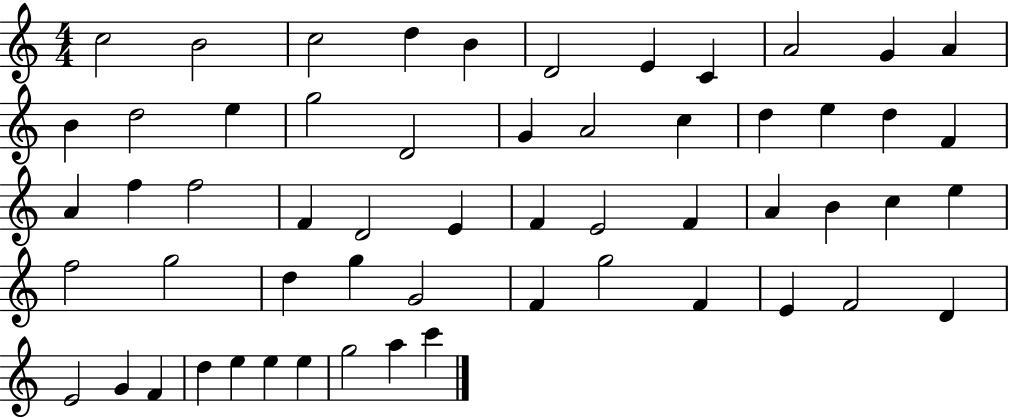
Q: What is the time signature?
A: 4/4